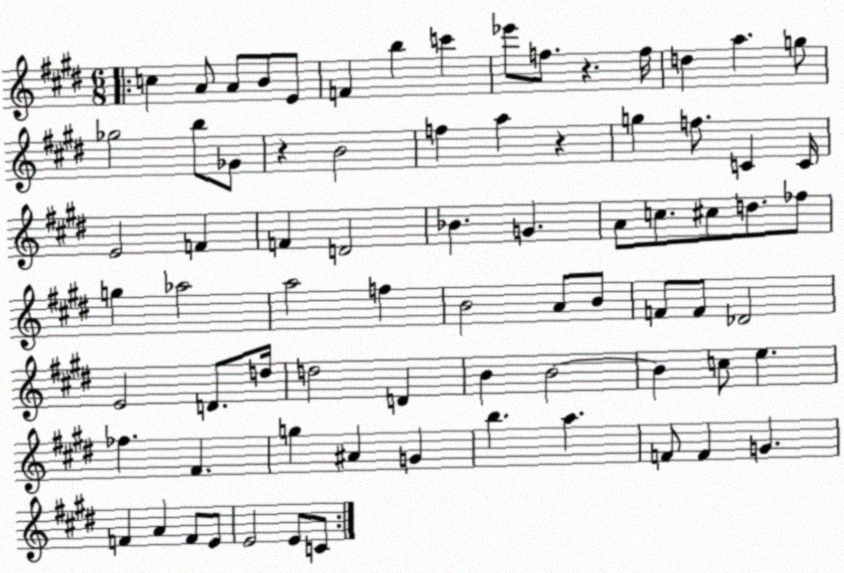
X:1
T:
M:6/8
L:1/8
K:E
|: =c2 A A B E | =F2 b2 =c'2 | _e' =f3/2 z3 =f/2 | =d2 a3 =g |
_g4 b _G | z2 B4 | =f2 a2 z2 | =g2 =f3/2 =C2 =C/2 |
E4 =F2 | =F2 =D4 | _B3 =G3 | A =c3/2 ^c =d3/2 _f |
=g2 _a4 | a4 =f2 | B4 A B | =F =F _D4 |
E4 =D3/2 =d/2 | =d4 =D2 | B2 B4- | B2 =c e3 |
_f3 ^F3 | =g2 ^A2 =G2 | b3 a3 | =F =F2 =G3 |
=F2 A2 =F E | E4 E =C :|